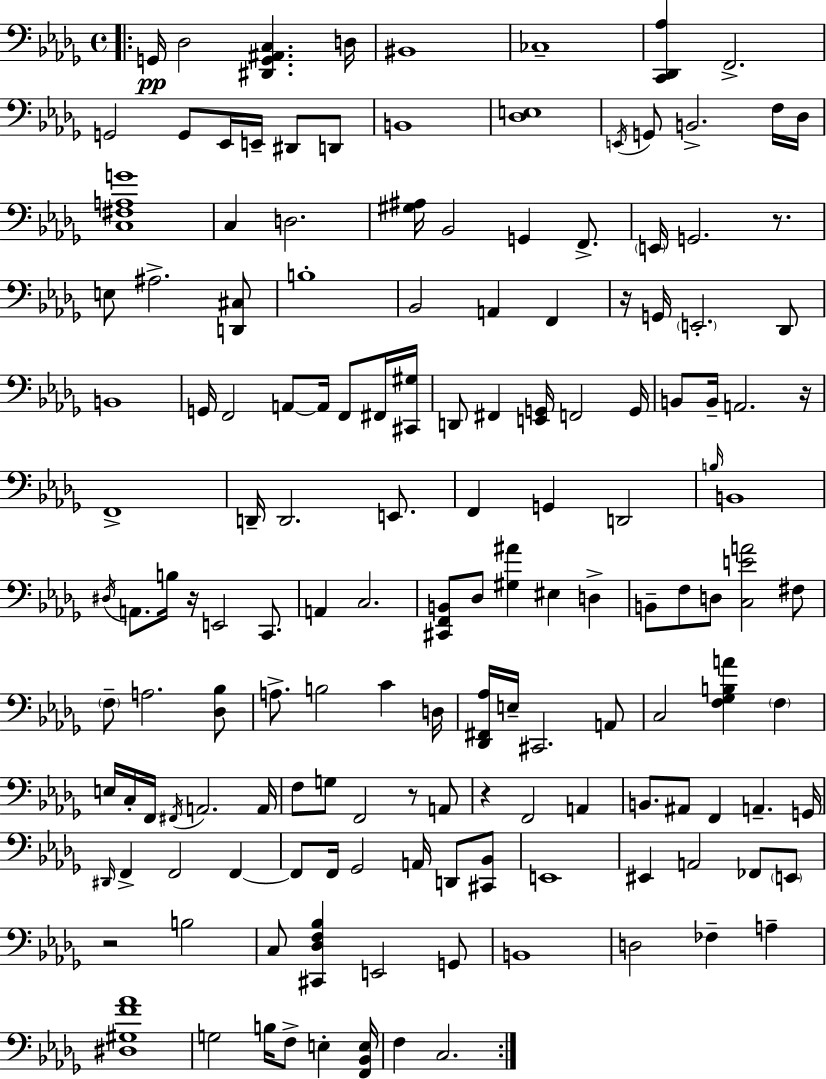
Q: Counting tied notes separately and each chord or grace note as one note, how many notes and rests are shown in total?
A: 152